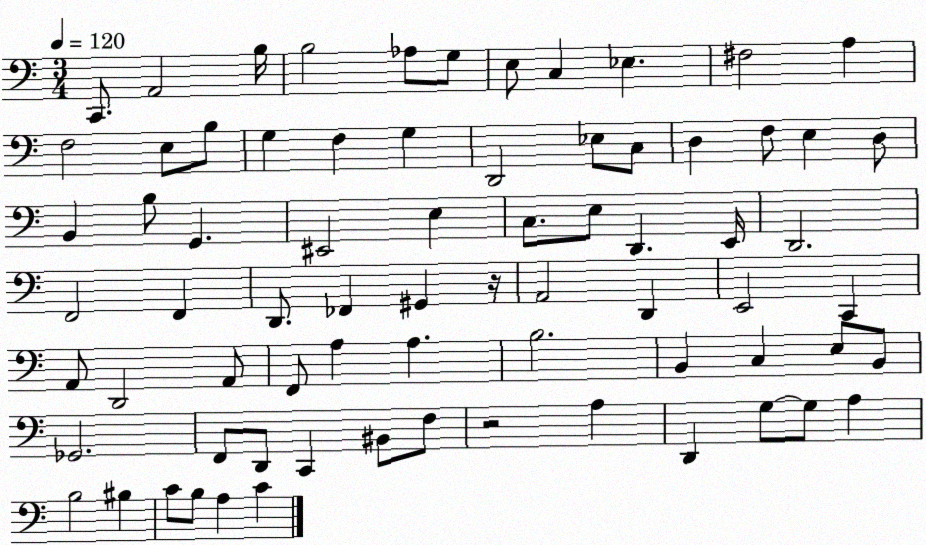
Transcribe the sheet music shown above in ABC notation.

X:1
T:
M:3/4
L:1/8
Q:1/4=120
K:C clef=bass
C,,3/2 A,,4 B,/2 | B,4 _A, G, | E, C,2 _E,3 | ^F,4 A,2 |
F,4 E, B, | G,2 F,2 G,2 | D,,4 _E, C, | D,2 F, E,2 D, |
B,,2 B, G,,3 | ^E,,4 =E,2 | C,3/2 E, D,,3 E,,/2 | D,,6 |
F,,4 F,,2 | D,,3/2 _F,,2 ^G,,2 z/2 | A,,4 D,,2 | E,,4 C,,2 |
A,, D,,4 A,, | F,, A,2 A,3 | B,6 | B,,2 C,2 E, B,, |
_G,,6 | F,, D,, C,,2 ^B,, F, | z4 A,2 | D,,2 G,- G, A,2 |
B,4 ^B,2 | C B, A,2 C2 |]